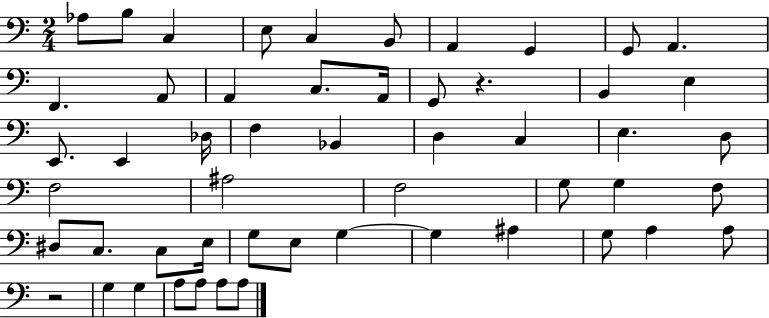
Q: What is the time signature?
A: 2/4